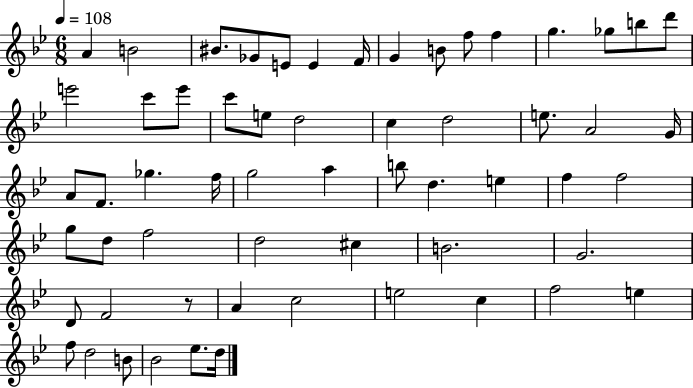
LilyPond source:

{
  \clef treble
  \numericTimeSignature
  \time 6/8
  \key bes \major
  \tempo 4 = 108
  a'4 b'2 | bis'8. ges'8 e'8 e'4 f'16 | g'4 b'8 f''8 f''4 | g''4. ges''8 b''8 d'''8 | \break e'''2 c'''8 e'''8 | c'''8 e''8 d''2 | c''4 d''2 | e''8. a'2 g'16 | \break a'8 f'8. ges''4. f''16 | g''2 a''4 | b''8 d''4. e''4 | f''4 f''2 | \break g''8 d''8 f''2 | d''2 cis''4 | b'2. | g'2. | \break d'8 f'2 r8 | a'4 c''2 | e''2 c''4 | f''2 e''4 | \break f''8 d''2 b'8 | bes'2 ees''8. d''16 | \bar "|."
}